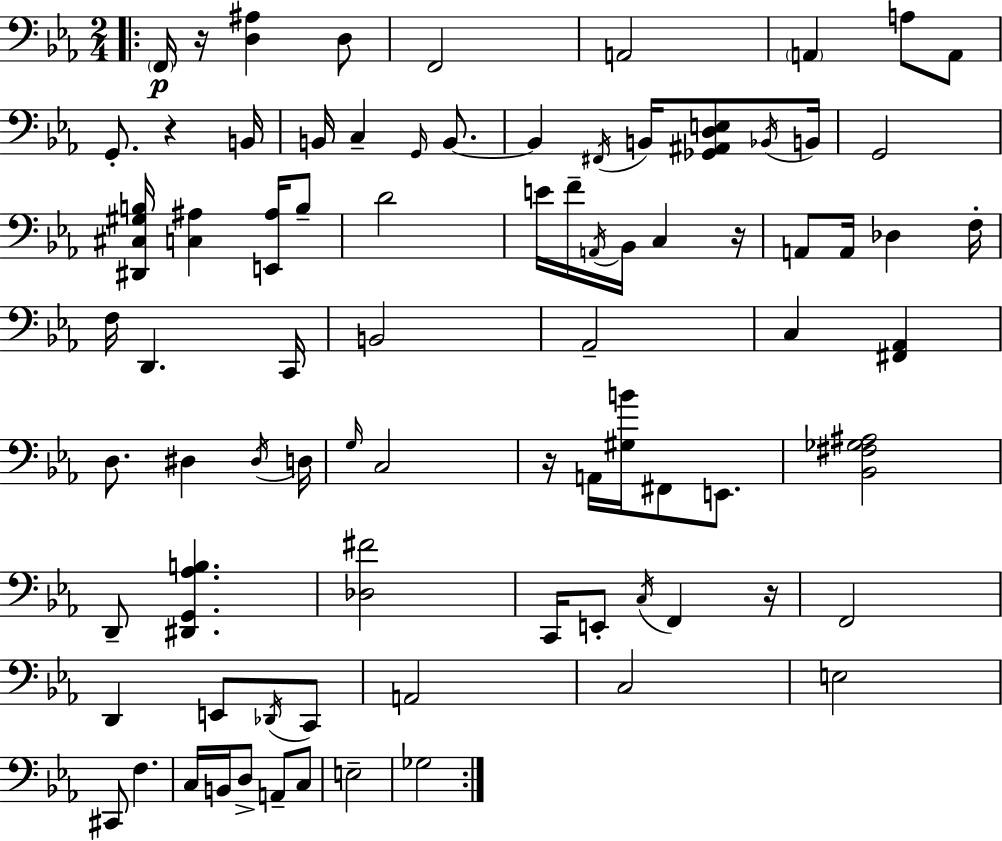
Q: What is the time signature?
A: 2/4